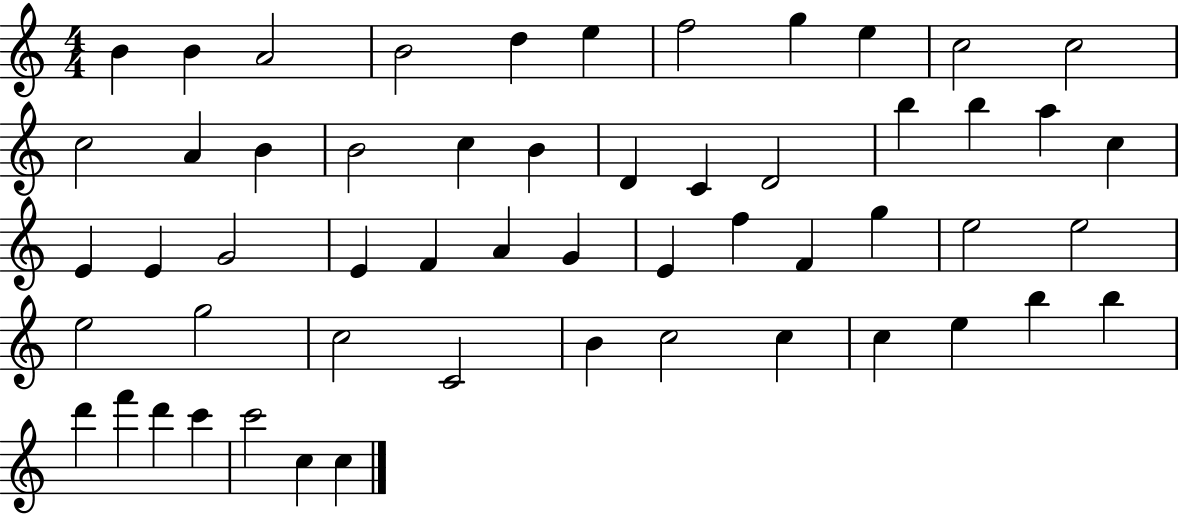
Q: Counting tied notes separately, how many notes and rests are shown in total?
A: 55